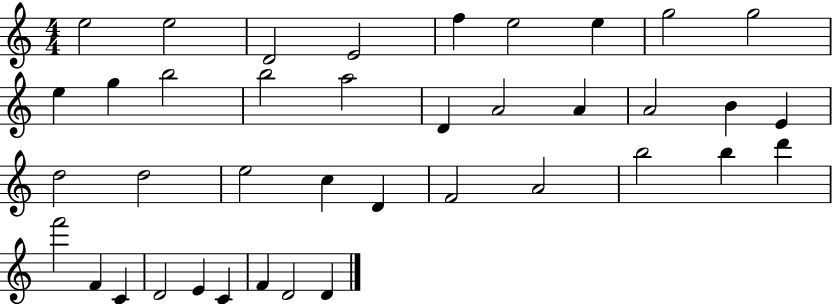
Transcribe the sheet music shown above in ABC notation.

X:1
T:
M:4/4
L:1/8
K:C
e4 e4 | D4 E4 | f2 e4 e2 | g4 g4 |
e2 g2 b4 | b4 a4 | D2 A4 A2 | A4 B2 E2 |
d4 d4 | e4 c2 D2 | F4 A4 | b4 b2 d'2 |
f'4 F2 C2 | D4 E2 C2 | F2 D4 D2 |]